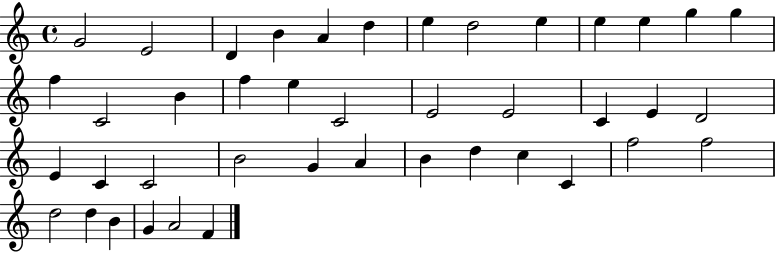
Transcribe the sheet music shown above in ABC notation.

X:1
T:
M:C
L:1/8
K:C
G4 E4 | D2 B2 A2 d2 | e2 d4 e2 | e2 e2 g2 g2 |
f2 C4 B2 | f2 e2 C4 | E4 E4 | C2 E2 D4 |
E2 C2 C4 | B4 G2 A2 | B2 d2 c2 C2 | f4 f4 |
d4 d2 B2 | G2 A4 F2 |]